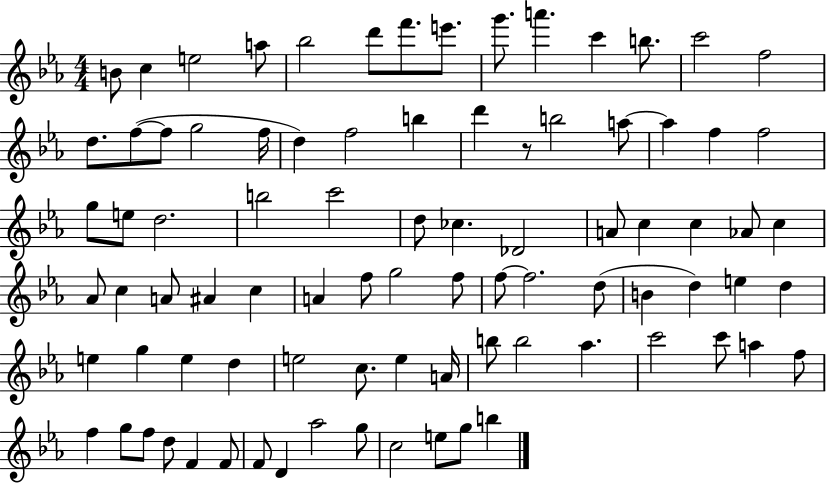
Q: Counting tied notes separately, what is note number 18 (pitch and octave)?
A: G5